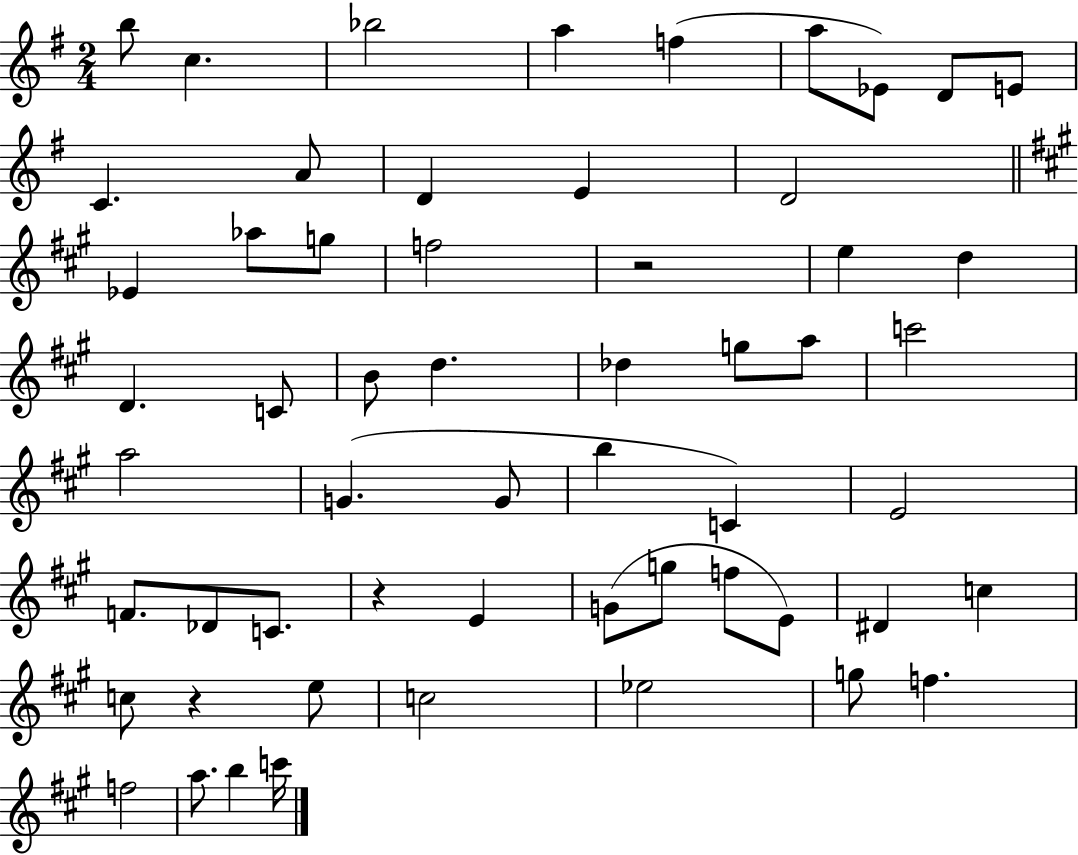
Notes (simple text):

B5/e C5/q. Bb5/h A5/q F5/q A5/e Eb4/e D4/e E4/e C4/q. A4/e D4/q E4/q D4/h Eb4/q Ab5/e G5/e F5/h R/h E5/q D5/q D4/q. C4/e B4/e D5/q. Db5/q G5/e A5/e C6/h A5/h G4/q. G4/e B5/q C4/q E4/h F4/e. Db4/e C4/e. R/q E4/q G4/e G5/e F5/e E4/e D#4/q C5/q C5/e R/q E5/e C5/h Eb5/h G5/e F5/q. F5/h A5/e. B5/q C6/s